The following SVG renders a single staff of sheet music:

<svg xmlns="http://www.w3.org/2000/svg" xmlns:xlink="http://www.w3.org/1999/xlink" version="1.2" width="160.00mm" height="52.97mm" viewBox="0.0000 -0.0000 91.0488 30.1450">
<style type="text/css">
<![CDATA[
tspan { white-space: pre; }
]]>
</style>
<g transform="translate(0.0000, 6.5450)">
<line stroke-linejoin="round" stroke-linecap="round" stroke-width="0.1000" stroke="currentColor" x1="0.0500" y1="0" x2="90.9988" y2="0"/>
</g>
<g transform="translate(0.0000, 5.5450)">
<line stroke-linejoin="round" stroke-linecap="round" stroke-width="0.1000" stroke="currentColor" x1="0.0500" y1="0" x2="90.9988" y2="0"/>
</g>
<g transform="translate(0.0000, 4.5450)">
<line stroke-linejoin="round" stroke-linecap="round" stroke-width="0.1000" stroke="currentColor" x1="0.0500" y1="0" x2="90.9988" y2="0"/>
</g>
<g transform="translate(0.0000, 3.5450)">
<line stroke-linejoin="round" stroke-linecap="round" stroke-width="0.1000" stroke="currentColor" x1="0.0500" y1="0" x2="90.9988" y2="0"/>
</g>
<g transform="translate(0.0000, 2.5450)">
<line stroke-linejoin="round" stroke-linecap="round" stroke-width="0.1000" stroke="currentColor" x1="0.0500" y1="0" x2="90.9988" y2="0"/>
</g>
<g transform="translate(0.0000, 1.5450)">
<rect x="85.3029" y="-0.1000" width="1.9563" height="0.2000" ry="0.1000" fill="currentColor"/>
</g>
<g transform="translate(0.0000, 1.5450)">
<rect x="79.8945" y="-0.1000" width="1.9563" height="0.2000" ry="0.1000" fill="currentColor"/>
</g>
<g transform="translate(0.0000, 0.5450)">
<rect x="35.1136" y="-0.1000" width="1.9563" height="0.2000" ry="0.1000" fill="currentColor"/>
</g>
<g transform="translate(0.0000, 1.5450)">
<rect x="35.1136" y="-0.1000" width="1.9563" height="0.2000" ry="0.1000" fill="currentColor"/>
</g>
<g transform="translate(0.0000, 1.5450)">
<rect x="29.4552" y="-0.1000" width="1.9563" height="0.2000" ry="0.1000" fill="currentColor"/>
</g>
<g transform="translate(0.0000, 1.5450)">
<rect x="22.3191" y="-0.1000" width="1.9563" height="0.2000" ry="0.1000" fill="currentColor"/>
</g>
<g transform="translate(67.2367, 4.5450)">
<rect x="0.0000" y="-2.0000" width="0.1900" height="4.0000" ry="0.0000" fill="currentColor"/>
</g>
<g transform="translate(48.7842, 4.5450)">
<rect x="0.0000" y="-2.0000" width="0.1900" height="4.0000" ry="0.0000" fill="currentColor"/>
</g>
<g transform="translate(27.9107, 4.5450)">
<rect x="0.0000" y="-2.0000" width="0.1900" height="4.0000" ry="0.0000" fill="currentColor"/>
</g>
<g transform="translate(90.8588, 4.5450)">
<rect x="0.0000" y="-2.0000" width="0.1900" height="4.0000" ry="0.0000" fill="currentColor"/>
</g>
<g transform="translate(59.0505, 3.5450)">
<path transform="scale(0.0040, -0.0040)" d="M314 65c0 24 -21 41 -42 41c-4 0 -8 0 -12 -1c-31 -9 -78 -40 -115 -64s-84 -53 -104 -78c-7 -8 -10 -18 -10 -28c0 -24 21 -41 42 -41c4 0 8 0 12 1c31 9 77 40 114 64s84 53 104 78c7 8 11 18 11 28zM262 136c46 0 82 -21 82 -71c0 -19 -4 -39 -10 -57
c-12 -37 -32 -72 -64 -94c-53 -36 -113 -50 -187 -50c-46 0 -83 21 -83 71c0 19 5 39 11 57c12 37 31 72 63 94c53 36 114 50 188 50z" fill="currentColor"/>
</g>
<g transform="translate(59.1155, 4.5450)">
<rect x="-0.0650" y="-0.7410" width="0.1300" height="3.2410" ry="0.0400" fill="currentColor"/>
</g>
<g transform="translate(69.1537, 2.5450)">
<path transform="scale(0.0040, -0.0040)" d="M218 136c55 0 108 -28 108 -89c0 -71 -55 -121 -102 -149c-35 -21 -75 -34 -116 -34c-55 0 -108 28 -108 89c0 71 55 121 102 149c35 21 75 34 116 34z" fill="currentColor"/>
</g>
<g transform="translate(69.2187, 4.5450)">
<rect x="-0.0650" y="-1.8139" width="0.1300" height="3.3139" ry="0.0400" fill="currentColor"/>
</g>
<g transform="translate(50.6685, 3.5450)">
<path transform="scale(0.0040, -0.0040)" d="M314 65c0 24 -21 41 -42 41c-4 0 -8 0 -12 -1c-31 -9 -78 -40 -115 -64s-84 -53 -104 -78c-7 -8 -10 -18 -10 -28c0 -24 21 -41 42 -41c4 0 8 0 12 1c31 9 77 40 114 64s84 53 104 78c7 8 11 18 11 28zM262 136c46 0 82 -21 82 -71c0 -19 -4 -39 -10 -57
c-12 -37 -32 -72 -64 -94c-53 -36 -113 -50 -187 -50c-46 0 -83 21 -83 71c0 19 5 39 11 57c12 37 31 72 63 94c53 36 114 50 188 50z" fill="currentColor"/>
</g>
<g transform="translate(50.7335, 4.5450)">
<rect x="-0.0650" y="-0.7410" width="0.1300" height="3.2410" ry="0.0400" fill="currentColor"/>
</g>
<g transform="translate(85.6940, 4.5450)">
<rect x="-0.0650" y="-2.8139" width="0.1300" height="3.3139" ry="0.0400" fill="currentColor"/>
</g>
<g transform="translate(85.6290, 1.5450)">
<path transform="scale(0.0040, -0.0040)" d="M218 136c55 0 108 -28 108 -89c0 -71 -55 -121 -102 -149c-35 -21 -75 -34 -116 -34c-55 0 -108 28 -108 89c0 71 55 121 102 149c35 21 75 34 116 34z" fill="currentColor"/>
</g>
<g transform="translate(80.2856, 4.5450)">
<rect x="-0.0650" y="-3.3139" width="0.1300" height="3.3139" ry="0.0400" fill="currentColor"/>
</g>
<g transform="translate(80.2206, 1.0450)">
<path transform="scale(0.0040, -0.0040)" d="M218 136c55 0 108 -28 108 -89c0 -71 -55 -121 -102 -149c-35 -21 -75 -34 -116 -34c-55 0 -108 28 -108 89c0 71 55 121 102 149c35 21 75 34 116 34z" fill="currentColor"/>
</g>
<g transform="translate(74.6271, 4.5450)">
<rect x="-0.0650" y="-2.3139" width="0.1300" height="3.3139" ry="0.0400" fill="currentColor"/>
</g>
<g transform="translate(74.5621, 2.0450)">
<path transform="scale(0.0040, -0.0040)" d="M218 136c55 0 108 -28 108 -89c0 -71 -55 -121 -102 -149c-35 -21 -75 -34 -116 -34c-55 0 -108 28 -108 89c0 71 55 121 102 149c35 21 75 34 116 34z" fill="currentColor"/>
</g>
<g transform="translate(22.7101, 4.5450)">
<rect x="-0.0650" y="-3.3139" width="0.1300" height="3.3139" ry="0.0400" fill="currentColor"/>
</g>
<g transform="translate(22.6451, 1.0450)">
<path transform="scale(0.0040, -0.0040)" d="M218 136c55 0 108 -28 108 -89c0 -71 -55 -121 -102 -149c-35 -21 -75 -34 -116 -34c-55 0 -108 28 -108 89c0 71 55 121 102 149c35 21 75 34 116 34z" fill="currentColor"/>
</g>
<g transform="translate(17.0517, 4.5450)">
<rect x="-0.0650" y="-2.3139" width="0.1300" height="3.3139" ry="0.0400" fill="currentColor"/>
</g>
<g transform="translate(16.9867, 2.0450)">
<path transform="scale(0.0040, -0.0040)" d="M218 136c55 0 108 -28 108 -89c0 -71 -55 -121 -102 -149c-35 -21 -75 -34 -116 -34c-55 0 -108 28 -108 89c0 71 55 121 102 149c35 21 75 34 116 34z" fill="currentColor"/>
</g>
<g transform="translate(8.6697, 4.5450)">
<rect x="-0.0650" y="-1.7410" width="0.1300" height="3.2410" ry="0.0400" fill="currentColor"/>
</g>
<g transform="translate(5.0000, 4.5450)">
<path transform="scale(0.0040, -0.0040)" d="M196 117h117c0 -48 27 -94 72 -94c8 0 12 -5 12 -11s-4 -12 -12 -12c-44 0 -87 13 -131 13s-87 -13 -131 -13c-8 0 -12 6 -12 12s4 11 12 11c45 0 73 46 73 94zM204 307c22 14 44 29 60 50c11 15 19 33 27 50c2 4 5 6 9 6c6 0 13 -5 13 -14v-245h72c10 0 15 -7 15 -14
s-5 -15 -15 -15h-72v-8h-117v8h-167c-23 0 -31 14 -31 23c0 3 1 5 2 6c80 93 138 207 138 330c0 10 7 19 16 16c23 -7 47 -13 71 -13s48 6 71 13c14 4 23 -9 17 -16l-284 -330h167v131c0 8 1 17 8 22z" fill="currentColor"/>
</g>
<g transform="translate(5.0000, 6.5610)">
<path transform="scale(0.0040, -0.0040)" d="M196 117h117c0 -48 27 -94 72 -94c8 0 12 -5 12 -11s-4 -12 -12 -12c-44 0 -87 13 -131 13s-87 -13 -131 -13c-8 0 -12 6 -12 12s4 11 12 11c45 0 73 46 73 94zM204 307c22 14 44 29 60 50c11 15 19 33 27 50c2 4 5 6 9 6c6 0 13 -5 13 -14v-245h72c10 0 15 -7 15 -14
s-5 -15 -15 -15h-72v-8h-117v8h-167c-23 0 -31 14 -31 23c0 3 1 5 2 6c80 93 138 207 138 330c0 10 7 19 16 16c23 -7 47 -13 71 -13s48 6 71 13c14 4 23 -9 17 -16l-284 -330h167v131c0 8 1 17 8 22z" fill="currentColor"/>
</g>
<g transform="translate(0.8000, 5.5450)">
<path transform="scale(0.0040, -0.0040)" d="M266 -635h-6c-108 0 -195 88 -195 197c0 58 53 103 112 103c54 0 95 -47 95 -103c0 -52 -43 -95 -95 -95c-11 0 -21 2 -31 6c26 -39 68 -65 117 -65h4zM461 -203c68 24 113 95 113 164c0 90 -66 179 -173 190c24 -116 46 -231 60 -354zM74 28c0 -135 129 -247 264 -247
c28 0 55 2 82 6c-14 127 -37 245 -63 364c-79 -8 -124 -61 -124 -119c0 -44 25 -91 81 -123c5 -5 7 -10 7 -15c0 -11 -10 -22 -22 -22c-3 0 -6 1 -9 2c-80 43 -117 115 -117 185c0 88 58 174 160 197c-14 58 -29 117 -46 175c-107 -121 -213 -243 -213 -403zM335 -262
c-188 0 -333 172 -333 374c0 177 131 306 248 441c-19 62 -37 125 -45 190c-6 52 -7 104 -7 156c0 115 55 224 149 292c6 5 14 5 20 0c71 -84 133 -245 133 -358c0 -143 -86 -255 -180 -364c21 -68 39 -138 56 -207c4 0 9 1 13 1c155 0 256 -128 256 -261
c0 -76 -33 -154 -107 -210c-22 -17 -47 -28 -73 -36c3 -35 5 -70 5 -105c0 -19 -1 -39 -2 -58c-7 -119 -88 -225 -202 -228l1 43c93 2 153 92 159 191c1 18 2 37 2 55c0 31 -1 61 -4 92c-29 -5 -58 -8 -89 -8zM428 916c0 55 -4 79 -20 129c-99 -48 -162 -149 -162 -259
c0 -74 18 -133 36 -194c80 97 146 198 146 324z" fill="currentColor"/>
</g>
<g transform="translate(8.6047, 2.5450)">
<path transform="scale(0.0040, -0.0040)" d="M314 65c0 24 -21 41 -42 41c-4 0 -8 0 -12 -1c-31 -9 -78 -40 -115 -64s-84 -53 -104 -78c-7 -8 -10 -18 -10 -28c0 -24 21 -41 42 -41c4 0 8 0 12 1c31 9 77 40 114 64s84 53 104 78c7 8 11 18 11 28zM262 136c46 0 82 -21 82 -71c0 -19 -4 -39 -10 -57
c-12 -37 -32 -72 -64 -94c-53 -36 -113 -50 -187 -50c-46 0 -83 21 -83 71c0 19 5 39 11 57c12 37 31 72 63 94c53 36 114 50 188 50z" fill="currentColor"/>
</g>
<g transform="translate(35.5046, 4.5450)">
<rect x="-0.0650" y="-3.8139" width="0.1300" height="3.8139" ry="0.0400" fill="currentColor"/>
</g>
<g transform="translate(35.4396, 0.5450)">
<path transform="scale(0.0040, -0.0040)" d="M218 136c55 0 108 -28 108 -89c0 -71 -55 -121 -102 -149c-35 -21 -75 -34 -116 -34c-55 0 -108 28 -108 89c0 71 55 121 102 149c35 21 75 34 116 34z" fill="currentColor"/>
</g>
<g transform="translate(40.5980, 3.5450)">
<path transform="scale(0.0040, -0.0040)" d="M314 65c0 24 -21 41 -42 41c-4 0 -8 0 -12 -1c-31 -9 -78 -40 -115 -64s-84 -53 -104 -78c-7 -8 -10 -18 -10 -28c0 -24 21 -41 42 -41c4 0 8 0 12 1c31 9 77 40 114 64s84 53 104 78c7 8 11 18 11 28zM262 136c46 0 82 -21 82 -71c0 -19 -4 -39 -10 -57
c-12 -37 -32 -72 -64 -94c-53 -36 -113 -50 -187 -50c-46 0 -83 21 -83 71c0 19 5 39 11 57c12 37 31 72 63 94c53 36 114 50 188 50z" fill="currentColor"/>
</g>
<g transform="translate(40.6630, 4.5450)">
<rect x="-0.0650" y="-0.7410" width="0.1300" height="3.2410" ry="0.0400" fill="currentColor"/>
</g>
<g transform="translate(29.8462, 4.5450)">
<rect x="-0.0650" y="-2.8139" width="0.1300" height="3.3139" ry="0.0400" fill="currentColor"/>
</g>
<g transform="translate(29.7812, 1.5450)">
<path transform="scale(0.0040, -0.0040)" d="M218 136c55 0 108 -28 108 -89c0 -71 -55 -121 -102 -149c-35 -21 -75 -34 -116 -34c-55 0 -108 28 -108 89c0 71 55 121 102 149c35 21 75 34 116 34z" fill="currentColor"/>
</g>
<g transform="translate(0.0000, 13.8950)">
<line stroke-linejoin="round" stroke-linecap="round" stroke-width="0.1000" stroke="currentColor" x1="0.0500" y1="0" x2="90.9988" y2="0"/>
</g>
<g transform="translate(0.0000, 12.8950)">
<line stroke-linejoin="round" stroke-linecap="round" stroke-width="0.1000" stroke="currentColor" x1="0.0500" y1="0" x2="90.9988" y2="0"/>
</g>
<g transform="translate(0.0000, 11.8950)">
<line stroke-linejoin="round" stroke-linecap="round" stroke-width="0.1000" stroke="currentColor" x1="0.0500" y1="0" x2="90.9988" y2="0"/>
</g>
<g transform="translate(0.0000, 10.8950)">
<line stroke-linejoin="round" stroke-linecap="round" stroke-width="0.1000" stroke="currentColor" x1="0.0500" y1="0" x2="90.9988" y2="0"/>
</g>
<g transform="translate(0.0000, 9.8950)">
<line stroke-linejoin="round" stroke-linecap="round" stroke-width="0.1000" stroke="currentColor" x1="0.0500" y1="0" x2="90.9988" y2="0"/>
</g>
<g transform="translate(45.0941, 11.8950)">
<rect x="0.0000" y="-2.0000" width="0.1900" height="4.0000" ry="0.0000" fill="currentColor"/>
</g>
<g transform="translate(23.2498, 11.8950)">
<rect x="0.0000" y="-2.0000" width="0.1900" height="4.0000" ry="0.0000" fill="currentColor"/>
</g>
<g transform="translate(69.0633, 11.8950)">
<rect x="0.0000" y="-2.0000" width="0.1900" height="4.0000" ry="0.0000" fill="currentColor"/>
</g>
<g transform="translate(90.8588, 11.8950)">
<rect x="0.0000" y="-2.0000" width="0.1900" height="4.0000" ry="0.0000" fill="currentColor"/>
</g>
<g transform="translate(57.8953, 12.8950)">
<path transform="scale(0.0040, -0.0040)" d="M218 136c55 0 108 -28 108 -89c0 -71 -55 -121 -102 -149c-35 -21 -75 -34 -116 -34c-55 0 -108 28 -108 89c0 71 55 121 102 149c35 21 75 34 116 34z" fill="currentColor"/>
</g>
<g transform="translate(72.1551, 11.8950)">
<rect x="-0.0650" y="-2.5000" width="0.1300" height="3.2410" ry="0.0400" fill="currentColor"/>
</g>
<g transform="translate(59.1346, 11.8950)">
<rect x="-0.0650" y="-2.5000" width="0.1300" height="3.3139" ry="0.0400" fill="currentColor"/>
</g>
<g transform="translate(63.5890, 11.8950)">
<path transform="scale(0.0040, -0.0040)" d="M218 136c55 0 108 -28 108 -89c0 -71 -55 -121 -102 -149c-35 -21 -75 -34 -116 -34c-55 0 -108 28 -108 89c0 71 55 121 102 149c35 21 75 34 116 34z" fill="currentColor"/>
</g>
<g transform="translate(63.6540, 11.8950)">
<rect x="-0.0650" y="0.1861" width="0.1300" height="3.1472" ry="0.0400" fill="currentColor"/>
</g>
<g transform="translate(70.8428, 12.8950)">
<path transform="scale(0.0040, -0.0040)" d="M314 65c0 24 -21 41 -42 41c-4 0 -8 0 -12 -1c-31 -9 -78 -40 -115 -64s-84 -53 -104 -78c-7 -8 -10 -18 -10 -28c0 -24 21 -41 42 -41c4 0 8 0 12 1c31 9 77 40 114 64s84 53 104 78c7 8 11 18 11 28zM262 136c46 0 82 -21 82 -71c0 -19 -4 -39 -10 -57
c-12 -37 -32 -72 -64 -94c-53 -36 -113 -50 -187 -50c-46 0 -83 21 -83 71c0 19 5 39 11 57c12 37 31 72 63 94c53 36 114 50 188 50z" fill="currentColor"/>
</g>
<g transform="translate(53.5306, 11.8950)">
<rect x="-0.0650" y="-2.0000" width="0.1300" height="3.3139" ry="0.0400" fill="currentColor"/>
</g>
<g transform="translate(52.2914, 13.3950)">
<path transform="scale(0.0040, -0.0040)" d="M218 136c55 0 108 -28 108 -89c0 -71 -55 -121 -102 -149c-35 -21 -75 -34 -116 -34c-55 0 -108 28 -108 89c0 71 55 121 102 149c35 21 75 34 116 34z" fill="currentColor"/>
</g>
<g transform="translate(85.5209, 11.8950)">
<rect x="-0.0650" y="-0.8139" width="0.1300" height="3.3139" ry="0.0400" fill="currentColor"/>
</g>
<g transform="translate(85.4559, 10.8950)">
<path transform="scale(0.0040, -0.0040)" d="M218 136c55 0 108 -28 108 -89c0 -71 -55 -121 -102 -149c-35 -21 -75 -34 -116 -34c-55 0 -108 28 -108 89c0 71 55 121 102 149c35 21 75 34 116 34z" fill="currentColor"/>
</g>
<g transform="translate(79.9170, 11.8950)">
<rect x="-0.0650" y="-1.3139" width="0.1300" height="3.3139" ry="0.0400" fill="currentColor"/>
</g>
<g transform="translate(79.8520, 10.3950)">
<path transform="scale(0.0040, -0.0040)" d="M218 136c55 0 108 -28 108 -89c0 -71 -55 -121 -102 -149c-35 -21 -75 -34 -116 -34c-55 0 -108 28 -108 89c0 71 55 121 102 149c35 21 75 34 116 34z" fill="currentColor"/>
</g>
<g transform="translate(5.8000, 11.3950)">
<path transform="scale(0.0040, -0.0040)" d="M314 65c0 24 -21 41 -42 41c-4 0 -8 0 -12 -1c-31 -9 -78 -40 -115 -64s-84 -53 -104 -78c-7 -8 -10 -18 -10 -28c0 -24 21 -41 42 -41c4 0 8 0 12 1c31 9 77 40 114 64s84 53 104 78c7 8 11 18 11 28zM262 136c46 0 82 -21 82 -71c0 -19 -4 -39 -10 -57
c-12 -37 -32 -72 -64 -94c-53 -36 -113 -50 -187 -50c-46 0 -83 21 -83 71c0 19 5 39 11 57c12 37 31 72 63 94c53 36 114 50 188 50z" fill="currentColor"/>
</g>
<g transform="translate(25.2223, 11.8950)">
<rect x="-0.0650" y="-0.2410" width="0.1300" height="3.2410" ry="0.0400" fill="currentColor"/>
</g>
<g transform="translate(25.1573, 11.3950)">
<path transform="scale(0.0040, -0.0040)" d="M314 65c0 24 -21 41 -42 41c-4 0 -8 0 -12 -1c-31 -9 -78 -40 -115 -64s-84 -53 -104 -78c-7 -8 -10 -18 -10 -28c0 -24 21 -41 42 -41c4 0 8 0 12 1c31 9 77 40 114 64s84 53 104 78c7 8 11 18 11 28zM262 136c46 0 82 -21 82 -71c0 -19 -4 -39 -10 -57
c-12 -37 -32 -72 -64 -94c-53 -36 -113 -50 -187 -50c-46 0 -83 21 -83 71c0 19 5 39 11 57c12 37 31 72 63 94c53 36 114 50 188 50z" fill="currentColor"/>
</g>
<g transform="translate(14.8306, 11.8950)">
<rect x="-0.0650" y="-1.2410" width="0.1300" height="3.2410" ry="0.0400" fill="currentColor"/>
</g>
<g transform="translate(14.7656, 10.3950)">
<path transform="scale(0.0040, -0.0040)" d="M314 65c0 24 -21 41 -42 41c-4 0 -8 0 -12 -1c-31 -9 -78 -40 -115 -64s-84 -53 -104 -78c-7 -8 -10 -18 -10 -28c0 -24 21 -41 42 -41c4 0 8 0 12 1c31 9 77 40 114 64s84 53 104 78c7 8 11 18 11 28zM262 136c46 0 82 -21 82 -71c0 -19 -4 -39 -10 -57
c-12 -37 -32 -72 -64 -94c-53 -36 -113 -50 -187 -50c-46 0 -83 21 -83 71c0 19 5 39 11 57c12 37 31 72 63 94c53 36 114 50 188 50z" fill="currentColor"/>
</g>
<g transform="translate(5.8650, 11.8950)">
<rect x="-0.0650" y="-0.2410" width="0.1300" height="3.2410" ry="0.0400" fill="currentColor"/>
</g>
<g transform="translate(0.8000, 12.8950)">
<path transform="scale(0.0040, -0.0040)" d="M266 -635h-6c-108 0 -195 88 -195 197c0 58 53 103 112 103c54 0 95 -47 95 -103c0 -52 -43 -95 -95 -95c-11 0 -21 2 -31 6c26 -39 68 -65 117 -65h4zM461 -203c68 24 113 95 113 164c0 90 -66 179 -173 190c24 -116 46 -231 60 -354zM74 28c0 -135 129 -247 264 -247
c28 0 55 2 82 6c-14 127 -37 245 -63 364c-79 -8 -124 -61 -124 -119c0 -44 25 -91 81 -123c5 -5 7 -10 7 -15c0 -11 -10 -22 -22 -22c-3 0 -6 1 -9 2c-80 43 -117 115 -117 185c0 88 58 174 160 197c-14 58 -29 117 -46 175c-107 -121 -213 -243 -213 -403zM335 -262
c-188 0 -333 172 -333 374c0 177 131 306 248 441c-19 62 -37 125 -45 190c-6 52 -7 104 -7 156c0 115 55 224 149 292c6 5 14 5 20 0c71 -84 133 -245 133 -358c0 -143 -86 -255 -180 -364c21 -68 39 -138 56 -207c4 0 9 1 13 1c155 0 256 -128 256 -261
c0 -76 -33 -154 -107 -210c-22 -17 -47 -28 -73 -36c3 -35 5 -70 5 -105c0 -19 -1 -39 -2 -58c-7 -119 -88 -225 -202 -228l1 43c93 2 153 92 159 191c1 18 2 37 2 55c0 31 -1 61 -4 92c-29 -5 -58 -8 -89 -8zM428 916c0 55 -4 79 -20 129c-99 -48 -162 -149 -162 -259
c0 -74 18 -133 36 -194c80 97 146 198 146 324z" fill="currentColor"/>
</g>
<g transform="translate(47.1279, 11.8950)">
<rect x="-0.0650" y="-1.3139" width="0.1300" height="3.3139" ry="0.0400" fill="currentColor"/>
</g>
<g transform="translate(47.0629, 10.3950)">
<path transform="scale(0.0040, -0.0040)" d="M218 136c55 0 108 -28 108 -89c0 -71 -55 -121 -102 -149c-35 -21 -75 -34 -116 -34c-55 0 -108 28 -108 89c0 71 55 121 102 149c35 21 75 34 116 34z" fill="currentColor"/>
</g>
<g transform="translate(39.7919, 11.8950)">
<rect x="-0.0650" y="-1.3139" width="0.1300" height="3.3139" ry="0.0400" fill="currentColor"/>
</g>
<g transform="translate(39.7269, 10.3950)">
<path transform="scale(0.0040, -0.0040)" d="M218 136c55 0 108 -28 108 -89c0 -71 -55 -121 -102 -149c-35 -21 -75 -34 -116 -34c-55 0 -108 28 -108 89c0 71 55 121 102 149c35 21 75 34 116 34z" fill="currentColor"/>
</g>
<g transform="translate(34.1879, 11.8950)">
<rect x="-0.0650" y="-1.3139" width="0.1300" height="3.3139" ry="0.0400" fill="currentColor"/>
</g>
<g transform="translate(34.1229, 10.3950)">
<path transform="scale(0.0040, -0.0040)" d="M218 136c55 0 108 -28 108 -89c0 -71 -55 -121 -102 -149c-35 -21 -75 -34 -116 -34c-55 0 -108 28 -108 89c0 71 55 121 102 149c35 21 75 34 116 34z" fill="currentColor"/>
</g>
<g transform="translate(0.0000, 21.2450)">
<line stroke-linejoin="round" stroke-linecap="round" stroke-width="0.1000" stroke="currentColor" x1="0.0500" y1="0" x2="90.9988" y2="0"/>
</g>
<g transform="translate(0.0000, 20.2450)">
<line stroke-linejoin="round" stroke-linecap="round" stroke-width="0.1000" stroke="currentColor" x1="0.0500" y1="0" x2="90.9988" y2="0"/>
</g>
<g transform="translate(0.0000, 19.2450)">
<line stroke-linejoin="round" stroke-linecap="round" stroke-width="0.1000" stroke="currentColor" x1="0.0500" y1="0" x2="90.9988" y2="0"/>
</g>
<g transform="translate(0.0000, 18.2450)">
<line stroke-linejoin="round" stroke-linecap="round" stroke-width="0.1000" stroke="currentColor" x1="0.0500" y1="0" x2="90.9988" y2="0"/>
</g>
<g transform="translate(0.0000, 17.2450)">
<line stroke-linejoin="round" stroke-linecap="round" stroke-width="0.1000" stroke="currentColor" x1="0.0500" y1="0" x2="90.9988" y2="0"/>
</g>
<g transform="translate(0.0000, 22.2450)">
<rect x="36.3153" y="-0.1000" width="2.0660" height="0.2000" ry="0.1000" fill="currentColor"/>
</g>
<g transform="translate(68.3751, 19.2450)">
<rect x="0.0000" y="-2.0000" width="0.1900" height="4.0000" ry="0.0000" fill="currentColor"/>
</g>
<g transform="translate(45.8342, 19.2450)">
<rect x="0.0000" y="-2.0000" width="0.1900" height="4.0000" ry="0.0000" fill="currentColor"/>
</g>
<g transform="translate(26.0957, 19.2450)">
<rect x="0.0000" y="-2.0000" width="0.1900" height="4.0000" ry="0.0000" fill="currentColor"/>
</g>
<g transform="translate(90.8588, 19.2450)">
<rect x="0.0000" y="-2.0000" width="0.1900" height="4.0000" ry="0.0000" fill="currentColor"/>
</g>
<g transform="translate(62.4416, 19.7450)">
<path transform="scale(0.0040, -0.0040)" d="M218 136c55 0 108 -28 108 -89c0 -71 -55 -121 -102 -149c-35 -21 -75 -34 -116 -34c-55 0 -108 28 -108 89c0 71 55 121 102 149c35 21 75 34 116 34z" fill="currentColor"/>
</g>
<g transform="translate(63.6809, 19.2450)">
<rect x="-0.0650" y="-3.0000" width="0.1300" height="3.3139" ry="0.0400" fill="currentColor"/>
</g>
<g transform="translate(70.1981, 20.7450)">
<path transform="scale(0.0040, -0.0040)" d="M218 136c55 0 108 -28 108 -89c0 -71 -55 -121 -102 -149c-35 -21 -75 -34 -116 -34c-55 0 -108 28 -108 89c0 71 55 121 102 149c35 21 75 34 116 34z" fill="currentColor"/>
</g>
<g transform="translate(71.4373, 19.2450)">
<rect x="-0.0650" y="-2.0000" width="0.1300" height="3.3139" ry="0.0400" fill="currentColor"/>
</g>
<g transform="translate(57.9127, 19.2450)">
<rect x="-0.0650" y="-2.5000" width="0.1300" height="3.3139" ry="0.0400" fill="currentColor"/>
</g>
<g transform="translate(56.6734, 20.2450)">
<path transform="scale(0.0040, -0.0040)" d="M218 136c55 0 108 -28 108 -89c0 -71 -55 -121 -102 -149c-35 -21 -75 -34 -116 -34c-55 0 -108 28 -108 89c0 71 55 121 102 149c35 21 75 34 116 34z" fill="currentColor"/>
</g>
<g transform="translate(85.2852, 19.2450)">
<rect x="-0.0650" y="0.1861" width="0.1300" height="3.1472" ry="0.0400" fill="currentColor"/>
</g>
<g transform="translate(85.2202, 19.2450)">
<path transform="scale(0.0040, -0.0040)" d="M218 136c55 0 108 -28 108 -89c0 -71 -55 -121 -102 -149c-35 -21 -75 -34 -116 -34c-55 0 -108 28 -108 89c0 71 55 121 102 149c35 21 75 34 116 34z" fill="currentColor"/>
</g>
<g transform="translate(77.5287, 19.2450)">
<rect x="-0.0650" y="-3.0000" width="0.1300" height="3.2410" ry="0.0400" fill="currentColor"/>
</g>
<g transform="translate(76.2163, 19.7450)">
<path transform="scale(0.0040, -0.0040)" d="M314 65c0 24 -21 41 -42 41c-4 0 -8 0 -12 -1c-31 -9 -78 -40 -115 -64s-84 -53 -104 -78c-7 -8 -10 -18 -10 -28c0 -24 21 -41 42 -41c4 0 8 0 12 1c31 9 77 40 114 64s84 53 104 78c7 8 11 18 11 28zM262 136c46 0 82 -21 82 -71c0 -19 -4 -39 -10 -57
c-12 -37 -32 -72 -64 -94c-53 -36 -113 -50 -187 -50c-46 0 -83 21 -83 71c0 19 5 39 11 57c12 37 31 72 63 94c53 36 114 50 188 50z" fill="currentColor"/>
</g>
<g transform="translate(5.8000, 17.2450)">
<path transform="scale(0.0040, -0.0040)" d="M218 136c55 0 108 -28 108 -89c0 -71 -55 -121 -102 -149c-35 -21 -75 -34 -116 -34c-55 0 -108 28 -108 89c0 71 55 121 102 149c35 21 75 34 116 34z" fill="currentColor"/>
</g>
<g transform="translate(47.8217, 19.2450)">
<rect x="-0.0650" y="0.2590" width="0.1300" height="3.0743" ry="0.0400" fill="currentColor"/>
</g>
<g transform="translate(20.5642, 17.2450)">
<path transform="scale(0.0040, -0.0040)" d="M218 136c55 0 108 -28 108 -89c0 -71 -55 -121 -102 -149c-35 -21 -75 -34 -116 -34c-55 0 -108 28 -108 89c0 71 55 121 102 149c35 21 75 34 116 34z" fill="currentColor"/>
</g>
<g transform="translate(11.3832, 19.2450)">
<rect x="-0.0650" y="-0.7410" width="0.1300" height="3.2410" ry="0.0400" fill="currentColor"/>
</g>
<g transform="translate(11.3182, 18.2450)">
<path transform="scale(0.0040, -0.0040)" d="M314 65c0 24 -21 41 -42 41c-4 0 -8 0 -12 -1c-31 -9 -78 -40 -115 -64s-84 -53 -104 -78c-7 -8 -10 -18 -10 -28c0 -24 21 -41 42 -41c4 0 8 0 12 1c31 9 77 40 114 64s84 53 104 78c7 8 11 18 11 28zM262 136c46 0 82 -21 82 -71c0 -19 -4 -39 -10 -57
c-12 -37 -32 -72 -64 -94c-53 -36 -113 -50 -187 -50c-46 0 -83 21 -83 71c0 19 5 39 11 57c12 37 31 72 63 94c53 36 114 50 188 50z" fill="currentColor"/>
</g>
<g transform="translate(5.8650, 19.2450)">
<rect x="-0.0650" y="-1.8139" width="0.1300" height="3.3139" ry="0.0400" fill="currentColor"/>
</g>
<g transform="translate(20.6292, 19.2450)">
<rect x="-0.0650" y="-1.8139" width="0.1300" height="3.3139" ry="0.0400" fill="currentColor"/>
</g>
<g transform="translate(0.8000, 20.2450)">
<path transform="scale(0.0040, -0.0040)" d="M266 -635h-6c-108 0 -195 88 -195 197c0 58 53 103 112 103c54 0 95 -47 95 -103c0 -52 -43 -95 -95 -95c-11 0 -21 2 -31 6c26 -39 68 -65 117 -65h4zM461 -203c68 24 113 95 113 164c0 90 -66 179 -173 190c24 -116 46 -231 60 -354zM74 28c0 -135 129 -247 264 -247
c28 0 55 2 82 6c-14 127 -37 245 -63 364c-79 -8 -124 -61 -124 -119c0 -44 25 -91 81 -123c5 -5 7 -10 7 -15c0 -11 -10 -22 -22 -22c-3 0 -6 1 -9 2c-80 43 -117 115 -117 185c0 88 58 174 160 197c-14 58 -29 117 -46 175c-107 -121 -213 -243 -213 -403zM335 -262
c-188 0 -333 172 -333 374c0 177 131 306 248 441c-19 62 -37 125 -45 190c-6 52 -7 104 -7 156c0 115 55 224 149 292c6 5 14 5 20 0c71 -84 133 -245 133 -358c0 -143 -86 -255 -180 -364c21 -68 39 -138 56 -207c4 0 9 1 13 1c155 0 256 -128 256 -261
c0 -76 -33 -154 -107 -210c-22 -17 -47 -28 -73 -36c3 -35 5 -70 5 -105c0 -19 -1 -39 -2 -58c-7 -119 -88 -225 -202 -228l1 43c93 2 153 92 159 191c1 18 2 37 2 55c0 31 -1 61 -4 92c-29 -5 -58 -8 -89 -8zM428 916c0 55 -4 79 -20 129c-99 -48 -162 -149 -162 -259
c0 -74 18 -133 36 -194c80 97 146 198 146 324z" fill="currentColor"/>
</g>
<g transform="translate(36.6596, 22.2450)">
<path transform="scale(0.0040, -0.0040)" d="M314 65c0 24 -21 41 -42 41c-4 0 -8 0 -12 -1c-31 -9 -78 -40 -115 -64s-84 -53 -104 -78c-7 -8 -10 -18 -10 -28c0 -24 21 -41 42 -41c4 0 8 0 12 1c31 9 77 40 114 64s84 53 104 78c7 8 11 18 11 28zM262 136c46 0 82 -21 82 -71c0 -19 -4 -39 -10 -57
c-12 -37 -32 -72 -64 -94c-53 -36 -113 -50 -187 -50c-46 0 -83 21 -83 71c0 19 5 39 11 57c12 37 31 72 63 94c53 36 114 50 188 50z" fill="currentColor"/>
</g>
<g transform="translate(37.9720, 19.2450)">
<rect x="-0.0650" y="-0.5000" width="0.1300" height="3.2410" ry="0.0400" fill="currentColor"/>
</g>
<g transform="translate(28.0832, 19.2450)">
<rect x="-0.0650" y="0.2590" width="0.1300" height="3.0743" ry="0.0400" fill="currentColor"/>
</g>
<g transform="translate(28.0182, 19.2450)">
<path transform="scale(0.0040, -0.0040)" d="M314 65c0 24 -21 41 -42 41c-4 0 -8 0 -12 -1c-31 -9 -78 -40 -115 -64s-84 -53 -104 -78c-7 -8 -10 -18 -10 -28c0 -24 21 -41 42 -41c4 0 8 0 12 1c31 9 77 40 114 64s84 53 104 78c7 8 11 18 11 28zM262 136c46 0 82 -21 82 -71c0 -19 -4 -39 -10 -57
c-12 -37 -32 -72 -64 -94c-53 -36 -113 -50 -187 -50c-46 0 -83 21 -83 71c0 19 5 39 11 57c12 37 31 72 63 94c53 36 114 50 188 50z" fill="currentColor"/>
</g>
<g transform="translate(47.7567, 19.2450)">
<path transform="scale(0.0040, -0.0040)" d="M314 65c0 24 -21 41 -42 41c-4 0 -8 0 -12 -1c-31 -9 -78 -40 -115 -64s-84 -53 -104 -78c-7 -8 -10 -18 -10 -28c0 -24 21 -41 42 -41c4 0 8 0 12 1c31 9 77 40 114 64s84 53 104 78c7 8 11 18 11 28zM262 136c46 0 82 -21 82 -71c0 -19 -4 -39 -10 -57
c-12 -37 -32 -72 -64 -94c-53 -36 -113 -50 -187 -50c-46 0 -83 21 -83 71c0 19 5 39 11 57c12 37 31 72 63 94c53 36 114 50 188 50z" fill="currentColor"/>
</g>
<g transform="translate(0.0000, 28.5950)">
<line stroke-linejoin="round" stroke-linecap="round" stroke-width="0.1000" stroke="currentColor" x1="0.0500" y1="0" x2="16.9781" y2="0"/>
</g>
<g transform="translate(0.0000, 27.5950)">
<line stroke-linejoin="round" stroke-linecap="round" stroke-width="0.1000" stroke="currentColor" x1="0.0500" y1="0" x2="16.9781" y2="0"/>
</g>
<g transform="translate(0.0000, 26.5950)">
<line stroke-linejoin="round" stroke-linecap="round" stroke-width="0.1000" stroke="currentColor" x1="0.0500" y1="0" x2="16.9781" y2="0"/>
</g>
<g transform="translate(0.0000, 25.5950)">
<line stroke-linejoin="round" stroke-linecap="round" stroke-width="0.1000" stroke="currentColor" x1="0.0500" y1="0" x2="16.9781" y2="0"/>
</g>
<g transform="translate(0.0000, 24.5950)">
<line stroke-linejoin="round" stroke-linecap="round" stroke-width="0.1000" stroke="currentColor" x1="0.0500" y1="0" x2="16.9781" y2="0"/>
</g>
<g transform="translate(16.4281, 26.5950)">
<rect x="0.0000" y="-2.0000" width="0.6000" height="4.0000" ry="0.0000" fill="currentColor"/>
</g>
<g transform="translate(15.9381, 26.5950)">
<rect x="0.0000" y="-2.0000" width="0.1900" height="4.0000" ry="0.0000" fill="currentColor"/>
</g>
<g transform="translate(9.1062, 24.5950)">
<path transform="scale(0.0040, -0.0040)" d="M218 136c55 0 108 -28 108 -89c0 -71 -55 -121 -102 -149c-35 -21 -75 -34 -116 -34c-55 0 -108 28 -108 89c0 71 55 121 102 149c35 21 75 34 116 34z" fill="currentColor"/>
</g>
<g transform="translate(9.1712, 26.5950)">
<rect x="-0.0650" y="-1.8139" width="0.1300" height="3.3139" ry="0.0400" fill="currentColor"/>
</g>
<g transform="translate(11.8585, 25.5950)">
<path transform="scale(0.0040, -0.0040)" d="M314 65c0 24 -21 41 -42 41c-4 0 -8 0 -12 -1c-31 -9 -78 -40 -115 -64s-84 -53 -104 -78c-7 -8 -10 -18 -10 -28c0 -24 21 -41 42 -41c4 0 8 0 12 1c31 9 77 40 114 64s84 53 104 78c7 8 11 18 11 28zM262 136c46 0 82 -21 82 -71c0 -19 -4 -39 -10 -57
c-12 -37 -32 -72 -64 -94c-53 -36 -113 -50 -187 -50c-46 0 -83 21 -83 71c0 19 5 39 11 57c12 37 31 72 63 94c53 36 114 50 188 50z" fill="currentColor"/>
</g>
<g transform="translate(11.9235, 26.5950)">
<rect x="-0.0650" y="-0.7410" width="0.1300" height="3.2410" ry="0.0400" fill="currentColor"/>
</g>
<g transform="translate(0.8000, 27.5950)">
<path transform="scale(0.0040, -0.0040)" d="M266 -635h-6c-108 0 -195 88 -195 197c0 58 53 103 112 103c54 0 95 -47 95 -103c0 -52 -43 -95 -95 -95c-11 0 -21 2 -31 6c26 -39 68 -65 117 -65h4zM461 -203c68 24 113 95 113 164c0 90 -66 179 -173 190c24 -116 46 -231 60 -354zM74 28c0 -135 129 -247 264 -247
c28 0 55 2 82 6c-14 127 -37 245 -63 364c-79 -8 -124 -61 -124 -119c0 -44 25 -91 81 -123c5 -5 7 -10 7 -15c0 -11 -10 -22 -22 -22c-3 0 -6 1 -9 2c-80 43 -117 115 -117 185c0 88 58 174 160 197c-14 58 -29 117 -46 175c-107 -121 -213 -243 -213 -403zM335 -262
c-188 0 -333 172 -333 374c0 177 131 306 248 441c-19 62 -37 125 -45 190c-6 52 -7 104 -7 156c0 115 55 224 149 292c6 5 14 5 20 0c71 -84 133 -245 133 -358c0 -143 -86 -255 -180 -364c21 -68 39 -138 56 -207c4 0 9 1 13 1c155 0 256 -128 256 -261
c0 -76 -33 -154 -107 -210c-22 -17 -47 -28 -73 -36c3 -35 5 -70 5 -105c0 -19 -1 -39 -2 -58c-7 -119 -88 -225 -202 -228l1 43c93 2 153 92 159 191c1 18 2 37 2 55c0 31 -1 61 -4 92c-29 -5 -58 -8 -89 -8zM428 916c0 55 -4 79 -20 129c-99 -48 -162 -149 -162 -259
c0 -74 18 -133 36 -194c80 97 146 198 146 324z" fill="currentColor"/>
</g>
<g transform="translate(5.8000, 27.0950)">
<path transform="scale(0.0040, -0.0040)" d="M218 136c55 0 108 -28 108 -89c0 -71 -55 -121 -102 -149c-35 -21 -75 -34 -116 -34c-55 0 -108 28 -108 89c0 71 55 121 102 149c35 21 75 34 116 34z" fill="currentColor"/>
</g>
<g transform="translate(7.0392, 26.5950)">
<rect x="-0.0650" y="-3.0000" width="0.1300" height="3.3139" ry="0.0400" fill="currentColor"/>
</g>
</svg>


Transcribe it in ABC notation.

X:1
T:
M:4/4
L:1/8
K:C
f4 g2 b2 | a2 c'2 d4 | d4 d4 | f2 g2 b2 a2 |
c4 e4 | c4 e2 e2 | e2 F2 G2 B2 | G4 e2 d2 |
f2 d4 f2 | B4 C4 | B4 G2 A2 | F2 A4 B2 |
A2 f2 d4 |]